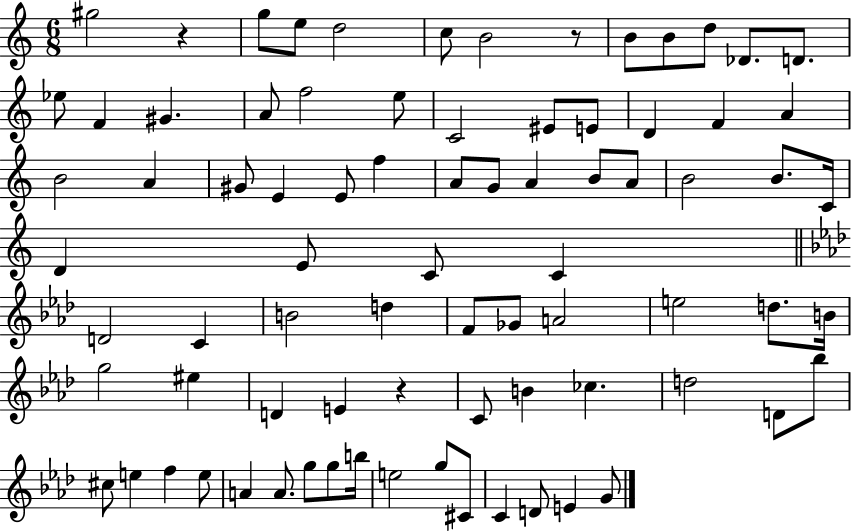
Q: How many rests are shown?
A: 3